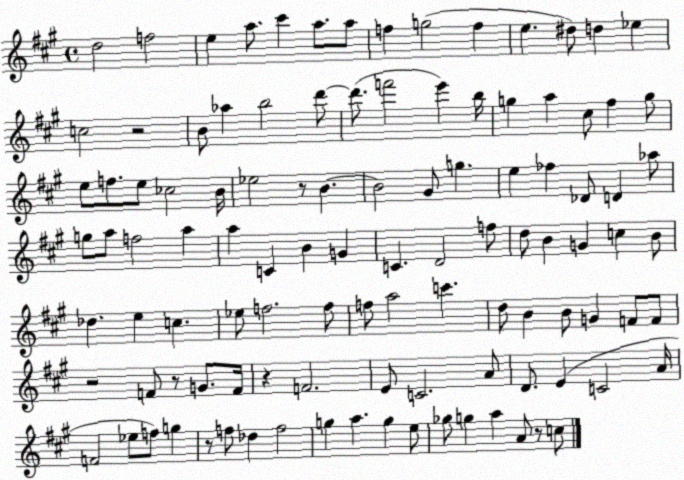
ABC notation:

X:1
T:
M:C
L:1/8
K:A
d4 =f4 | e2 a3/2 c'2 a3/2 a | =f2 (=g4 =f2 | e3 ^d) =d2 _e2 |
=c4 z4 | B _a2 b4 d'- | (d'3/2 =f'4 e'2) b/2 | =g2 a2 c f2 =g |
e =f3/2 e _c4 B/2 | _e4 z B3- | B4 G =g3 | e2 _f2 _D =D2 _a |
=g a =f4 a2 | a2 =C2 B2 =G2 | =C3 D4 =f | d B2 =G2 =c2 B |
_d3 e2 =c3 | _e =f6 =f | =f a4 =c'3 | d B2 B =G2 =F =F |
z4 =F z =G3/2 =F/2 | z2 =F6 | E =C6 A | D3/2 (E2 =C4 A/2 |
=F4 _e =f) =g2 | z =f _d2 =f4 | =g2 a3 =g2 e | _g =g2 a2 A z =c |]